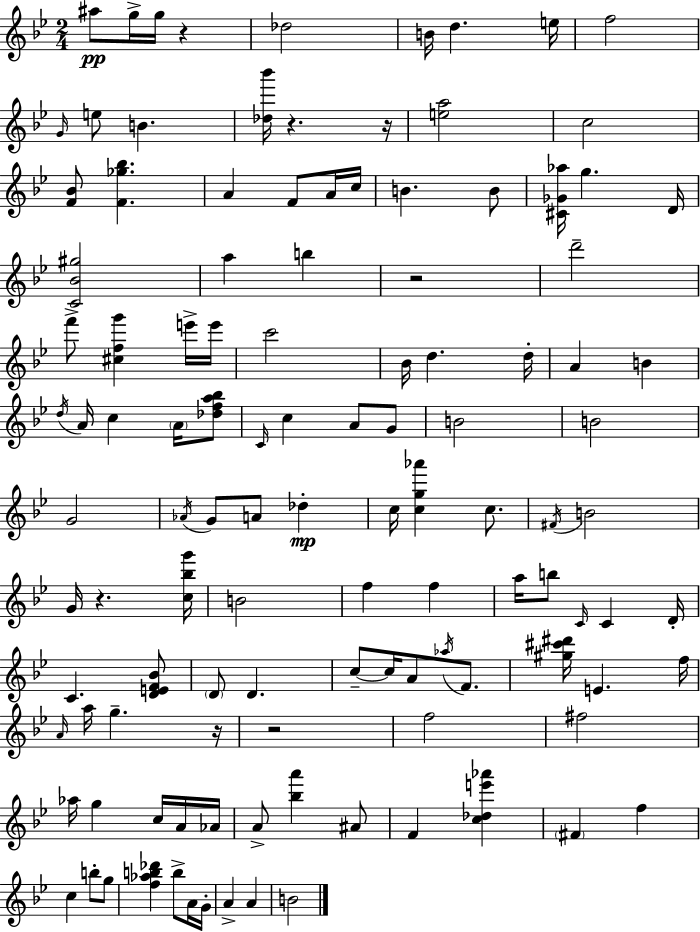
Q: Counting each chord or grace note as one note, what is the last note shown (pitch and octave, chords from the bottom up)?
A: B4